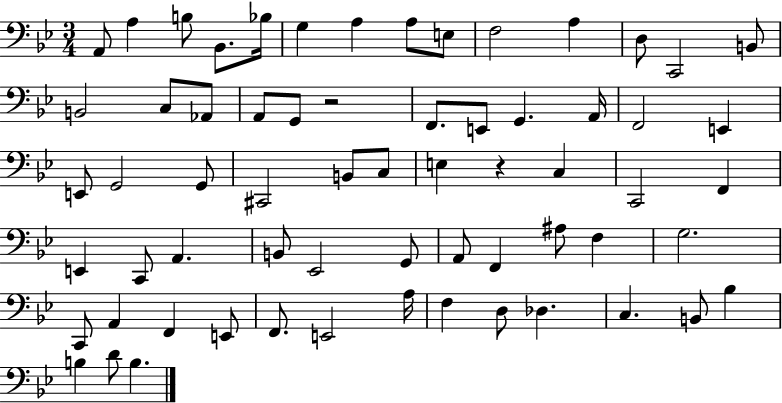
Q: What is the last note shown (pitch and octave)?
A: B3